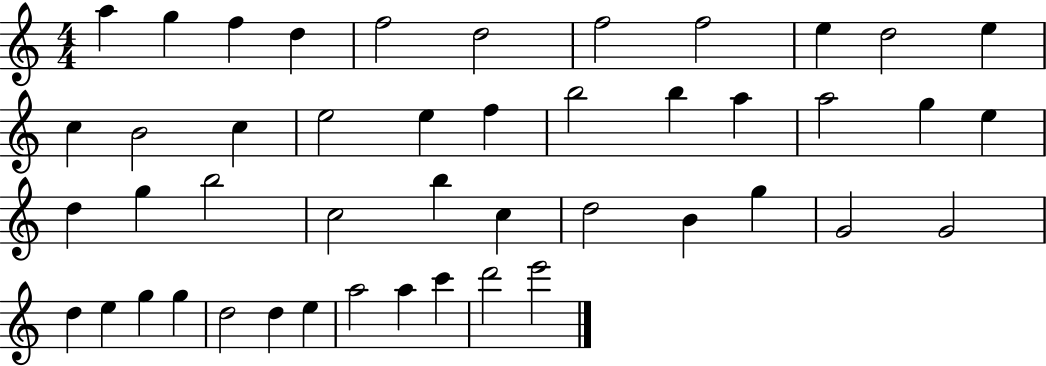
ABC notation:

X:1
T:
M:4/4
L:1/8
K:C
a2 g2 f2 d2 | f4 d4 | f4 f4 | e2 d4 e2 |
c2 B4 c2 | e4 e2 f2 | b4 b2 a2 | a4 g2 e2 |
d2 g2 b4 | c4 b2 c2 | d4 B2 g2 | G4 G4 |
d2 e2 g2 g2 | d4 d2 e2 | a4 a2 c'2 | d'4 e'4 |]